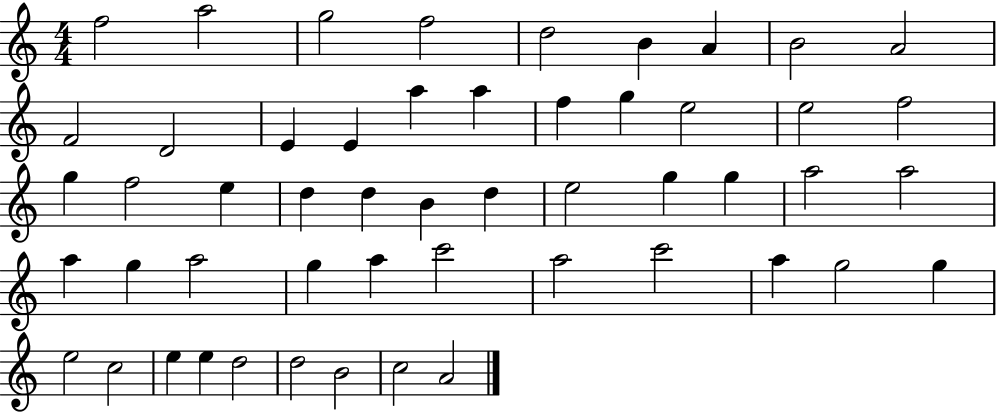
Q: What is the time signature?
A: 4/4